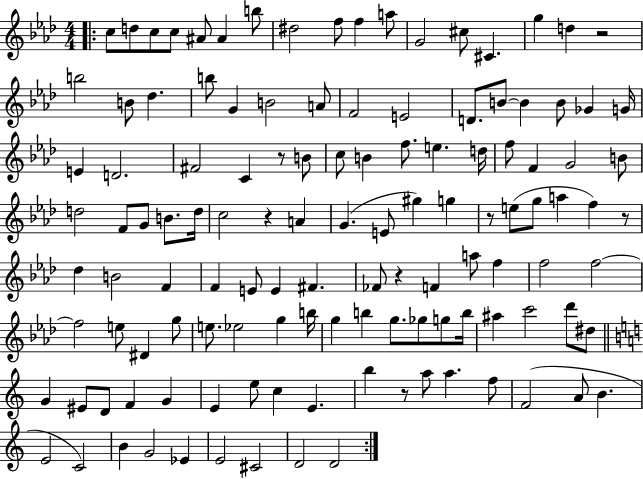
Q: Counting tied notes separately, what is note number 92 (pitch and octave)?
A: G4